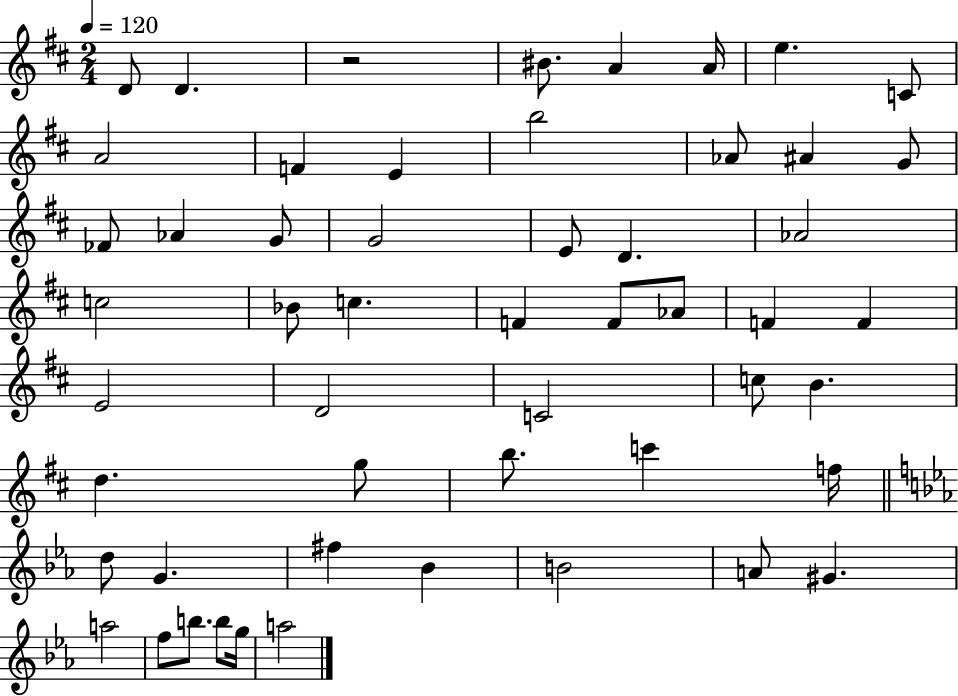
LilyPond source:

{
  \clef treble
  \numericTimeSignature
  \time 2/4
  \key d \major
  \tempo 4 = 120
  d'8 d'4. | r2 | bis'8. a'4 a'16 | e''4. c'8 | \break a'2 | f'4 e'4 | b''2 | aes'8 ais'4 g'8 | \break fes'8 aes'4 g'8 | g'2 | e'8 d'4. | aes'2 | \break c''2 | bes'8 c''4. | f'4 f'8 aes'8 | f'4 f'4 | \break e'2 | d'2 | c'2 | c''8 b'4. | \break d''4. g''8 | b''8. c'''4 f''16 | \bar "||" \break \key c \minor d''8 g'4. | fis''4 bes'4 | b'2 | a'8 gis'4. | \break a''2 | f''8 b''8. b''8 g''16 | a''2 | \bar "|."
}